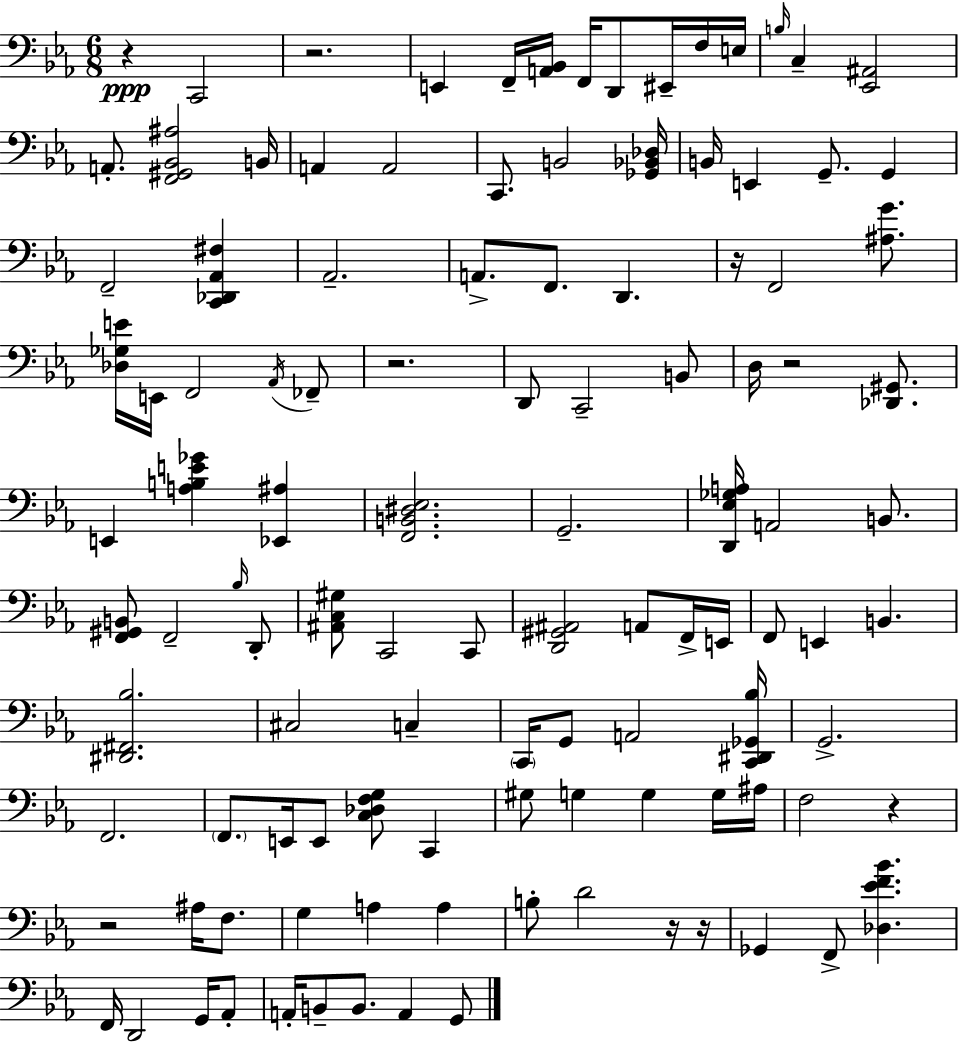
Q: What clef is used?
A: bass